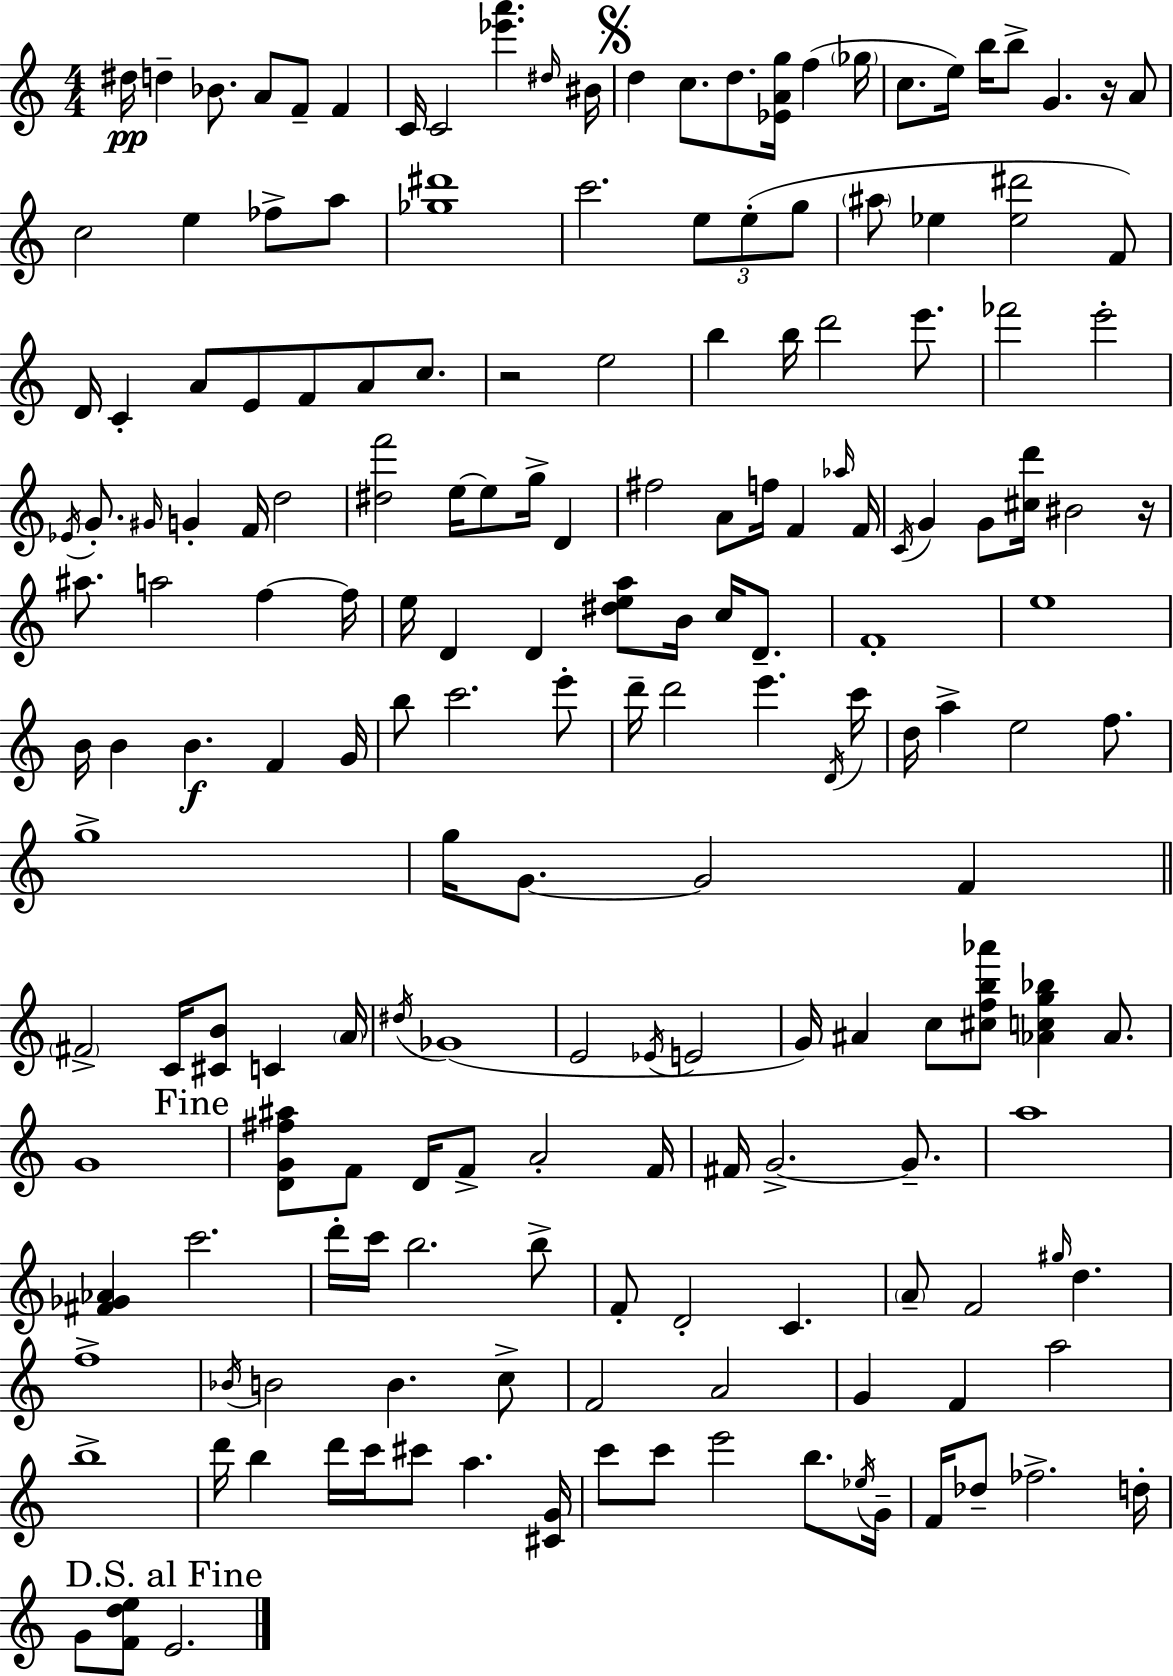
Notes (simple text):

D#5/s D5/q Bb4/e. A4/e F4/e F4/q C4/s C4/h [Eb6,A6]/q. {D#5/s} B#4/s D5/q C5/e. D5/e. [Eb4,A4,G5]/s F5/q Gb5/s C5/e. E5/s B5/s B5/e G4/q. R/s A4/e C5/h E5/q Fb5/e A5/e [Gb5,D#6]/w C6/h. 3(E5/e E5/e G5/e) A#5/e Eb5/q [Eb5,D#6]/h F4/e D4/s C4/q A4/e E4/e F4/e A4/e C5/e. R/h E5/h B5/q B5/s D6/h E6/e. Fb6/h E6/h {Eb4/s} G4/e. {G#4/s} G4/q F4/s D5/h [D#5,F6]/h E5/s E5/e G5/s D4/q F#5/h A4/e F5/s F4/q {Ab5/s} F4/s {C4/s} G4/q G4/e [C#5,D6]/s B#4/h R/s A#5/e. A5/h F5/q F5/s E5/s D4/q D4/q [D#5,E5,A5]/e B4/s C5/s D4/e. F4/w E5/w B4/s B4/q B4/q. F4/q G4/s B5/e C6/h. E6/e D6/s D6/h E6/q. {D4/s} C6/s D5/s A5/q E5/h F5/e. G5/w G5/s G4/e. G4/h F4/q F#4/h C4/s [C#4,B4]/e C4/q A4/s {D#5/s} Gb4/w E4/h {Eb4/s} E4/h G4/s A#4/q C5/e [C#5,F5,B5,Ab6]/e [Ab4,C5,G5,Bb5]/q Ab4/e. G4/w [D4,G4,F#5,A#5]/e F4/e D4/s F4/e A4/h F4/s F#4/s G4/h. G4/e. A5/w [F#4,Gb4,Ab4]/q C6/h. D6/s C6/s B5/h. B5/e F4/e D4/h C4/q. A4/e F4/h {G#5/s} D5/q. F5/w {Bb4/s} B4/h B4/q. C5/e F4/h A4/h G4/q F4/q A5/h B5/w D6/s B5/q D6/s C6/s C#6/e A5/q. [C#4,G4]/s C6/e C6/e E6/h B5/e. {Eb5/s} G4/s F4/s Db5/e Fb5/h. D5/s G4/e [F4,D5,E5]/e E4/h.